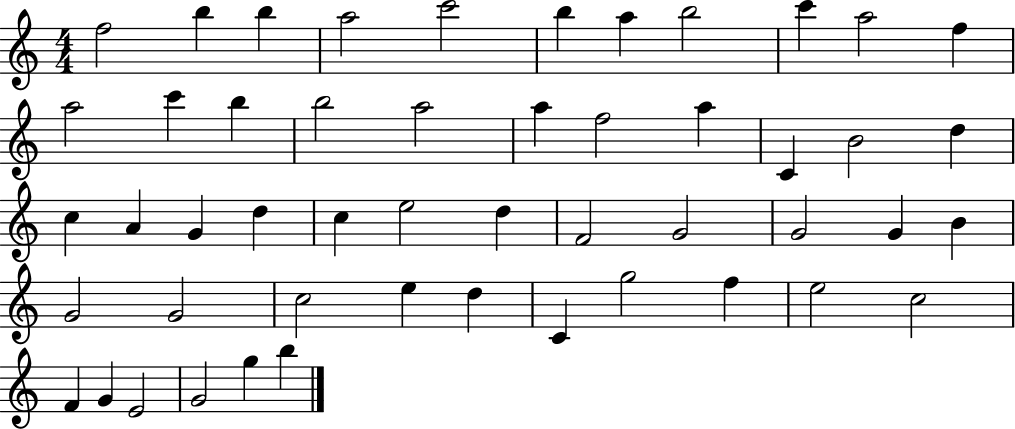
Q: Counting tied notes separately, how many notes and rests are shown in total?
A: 50